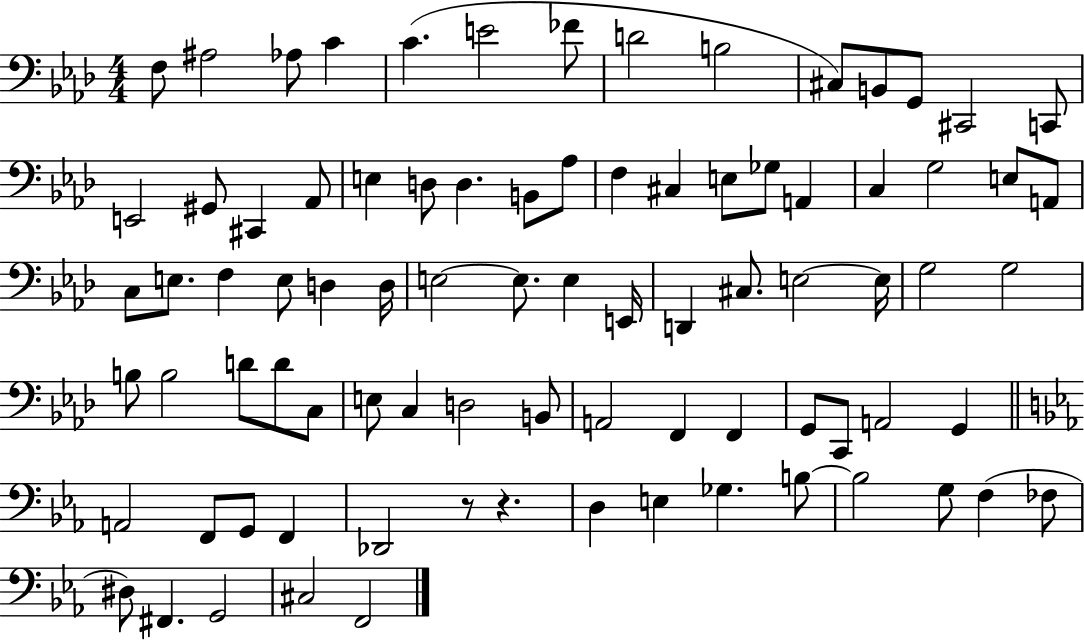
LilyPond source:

{
  \clef bass
  \numericTimeSignature
  \time 4/4
  \key aes \major
  f8 ais2 aes8 c'4 | c'4.( e'2 fes'8 | d'2 b2 | cis8) b,8 g,8 cis,2 c,8 | \break e,2 gis,8 cis,4 aes,8 | e4 d8 d4. b,8 aes8 | f4 cis4 e8 ges8 a,4 | c4 g2 e8 a,8 | \break c8 e8. f4 e8 d4 d16 | e2~ e8. e4 e,16 | d,4 cis8. e2~ e16 | g2 g2 | \break b8 b2 d'8 d'8 c8 | e8 c4 d2 b,8 | a,2 f,4 f,4 | g,8 c,8 a,2 g,4 | \break \bar "||" \break \key c \minor a,2 f,8 g,8 f,4 | des,2 r8 r4. | d4 e4 ges4. b8~ | b2 g8 f4( fes8 | \break dis8) fis,4. g,2 | cis2 f,2 | \bar "|."
}